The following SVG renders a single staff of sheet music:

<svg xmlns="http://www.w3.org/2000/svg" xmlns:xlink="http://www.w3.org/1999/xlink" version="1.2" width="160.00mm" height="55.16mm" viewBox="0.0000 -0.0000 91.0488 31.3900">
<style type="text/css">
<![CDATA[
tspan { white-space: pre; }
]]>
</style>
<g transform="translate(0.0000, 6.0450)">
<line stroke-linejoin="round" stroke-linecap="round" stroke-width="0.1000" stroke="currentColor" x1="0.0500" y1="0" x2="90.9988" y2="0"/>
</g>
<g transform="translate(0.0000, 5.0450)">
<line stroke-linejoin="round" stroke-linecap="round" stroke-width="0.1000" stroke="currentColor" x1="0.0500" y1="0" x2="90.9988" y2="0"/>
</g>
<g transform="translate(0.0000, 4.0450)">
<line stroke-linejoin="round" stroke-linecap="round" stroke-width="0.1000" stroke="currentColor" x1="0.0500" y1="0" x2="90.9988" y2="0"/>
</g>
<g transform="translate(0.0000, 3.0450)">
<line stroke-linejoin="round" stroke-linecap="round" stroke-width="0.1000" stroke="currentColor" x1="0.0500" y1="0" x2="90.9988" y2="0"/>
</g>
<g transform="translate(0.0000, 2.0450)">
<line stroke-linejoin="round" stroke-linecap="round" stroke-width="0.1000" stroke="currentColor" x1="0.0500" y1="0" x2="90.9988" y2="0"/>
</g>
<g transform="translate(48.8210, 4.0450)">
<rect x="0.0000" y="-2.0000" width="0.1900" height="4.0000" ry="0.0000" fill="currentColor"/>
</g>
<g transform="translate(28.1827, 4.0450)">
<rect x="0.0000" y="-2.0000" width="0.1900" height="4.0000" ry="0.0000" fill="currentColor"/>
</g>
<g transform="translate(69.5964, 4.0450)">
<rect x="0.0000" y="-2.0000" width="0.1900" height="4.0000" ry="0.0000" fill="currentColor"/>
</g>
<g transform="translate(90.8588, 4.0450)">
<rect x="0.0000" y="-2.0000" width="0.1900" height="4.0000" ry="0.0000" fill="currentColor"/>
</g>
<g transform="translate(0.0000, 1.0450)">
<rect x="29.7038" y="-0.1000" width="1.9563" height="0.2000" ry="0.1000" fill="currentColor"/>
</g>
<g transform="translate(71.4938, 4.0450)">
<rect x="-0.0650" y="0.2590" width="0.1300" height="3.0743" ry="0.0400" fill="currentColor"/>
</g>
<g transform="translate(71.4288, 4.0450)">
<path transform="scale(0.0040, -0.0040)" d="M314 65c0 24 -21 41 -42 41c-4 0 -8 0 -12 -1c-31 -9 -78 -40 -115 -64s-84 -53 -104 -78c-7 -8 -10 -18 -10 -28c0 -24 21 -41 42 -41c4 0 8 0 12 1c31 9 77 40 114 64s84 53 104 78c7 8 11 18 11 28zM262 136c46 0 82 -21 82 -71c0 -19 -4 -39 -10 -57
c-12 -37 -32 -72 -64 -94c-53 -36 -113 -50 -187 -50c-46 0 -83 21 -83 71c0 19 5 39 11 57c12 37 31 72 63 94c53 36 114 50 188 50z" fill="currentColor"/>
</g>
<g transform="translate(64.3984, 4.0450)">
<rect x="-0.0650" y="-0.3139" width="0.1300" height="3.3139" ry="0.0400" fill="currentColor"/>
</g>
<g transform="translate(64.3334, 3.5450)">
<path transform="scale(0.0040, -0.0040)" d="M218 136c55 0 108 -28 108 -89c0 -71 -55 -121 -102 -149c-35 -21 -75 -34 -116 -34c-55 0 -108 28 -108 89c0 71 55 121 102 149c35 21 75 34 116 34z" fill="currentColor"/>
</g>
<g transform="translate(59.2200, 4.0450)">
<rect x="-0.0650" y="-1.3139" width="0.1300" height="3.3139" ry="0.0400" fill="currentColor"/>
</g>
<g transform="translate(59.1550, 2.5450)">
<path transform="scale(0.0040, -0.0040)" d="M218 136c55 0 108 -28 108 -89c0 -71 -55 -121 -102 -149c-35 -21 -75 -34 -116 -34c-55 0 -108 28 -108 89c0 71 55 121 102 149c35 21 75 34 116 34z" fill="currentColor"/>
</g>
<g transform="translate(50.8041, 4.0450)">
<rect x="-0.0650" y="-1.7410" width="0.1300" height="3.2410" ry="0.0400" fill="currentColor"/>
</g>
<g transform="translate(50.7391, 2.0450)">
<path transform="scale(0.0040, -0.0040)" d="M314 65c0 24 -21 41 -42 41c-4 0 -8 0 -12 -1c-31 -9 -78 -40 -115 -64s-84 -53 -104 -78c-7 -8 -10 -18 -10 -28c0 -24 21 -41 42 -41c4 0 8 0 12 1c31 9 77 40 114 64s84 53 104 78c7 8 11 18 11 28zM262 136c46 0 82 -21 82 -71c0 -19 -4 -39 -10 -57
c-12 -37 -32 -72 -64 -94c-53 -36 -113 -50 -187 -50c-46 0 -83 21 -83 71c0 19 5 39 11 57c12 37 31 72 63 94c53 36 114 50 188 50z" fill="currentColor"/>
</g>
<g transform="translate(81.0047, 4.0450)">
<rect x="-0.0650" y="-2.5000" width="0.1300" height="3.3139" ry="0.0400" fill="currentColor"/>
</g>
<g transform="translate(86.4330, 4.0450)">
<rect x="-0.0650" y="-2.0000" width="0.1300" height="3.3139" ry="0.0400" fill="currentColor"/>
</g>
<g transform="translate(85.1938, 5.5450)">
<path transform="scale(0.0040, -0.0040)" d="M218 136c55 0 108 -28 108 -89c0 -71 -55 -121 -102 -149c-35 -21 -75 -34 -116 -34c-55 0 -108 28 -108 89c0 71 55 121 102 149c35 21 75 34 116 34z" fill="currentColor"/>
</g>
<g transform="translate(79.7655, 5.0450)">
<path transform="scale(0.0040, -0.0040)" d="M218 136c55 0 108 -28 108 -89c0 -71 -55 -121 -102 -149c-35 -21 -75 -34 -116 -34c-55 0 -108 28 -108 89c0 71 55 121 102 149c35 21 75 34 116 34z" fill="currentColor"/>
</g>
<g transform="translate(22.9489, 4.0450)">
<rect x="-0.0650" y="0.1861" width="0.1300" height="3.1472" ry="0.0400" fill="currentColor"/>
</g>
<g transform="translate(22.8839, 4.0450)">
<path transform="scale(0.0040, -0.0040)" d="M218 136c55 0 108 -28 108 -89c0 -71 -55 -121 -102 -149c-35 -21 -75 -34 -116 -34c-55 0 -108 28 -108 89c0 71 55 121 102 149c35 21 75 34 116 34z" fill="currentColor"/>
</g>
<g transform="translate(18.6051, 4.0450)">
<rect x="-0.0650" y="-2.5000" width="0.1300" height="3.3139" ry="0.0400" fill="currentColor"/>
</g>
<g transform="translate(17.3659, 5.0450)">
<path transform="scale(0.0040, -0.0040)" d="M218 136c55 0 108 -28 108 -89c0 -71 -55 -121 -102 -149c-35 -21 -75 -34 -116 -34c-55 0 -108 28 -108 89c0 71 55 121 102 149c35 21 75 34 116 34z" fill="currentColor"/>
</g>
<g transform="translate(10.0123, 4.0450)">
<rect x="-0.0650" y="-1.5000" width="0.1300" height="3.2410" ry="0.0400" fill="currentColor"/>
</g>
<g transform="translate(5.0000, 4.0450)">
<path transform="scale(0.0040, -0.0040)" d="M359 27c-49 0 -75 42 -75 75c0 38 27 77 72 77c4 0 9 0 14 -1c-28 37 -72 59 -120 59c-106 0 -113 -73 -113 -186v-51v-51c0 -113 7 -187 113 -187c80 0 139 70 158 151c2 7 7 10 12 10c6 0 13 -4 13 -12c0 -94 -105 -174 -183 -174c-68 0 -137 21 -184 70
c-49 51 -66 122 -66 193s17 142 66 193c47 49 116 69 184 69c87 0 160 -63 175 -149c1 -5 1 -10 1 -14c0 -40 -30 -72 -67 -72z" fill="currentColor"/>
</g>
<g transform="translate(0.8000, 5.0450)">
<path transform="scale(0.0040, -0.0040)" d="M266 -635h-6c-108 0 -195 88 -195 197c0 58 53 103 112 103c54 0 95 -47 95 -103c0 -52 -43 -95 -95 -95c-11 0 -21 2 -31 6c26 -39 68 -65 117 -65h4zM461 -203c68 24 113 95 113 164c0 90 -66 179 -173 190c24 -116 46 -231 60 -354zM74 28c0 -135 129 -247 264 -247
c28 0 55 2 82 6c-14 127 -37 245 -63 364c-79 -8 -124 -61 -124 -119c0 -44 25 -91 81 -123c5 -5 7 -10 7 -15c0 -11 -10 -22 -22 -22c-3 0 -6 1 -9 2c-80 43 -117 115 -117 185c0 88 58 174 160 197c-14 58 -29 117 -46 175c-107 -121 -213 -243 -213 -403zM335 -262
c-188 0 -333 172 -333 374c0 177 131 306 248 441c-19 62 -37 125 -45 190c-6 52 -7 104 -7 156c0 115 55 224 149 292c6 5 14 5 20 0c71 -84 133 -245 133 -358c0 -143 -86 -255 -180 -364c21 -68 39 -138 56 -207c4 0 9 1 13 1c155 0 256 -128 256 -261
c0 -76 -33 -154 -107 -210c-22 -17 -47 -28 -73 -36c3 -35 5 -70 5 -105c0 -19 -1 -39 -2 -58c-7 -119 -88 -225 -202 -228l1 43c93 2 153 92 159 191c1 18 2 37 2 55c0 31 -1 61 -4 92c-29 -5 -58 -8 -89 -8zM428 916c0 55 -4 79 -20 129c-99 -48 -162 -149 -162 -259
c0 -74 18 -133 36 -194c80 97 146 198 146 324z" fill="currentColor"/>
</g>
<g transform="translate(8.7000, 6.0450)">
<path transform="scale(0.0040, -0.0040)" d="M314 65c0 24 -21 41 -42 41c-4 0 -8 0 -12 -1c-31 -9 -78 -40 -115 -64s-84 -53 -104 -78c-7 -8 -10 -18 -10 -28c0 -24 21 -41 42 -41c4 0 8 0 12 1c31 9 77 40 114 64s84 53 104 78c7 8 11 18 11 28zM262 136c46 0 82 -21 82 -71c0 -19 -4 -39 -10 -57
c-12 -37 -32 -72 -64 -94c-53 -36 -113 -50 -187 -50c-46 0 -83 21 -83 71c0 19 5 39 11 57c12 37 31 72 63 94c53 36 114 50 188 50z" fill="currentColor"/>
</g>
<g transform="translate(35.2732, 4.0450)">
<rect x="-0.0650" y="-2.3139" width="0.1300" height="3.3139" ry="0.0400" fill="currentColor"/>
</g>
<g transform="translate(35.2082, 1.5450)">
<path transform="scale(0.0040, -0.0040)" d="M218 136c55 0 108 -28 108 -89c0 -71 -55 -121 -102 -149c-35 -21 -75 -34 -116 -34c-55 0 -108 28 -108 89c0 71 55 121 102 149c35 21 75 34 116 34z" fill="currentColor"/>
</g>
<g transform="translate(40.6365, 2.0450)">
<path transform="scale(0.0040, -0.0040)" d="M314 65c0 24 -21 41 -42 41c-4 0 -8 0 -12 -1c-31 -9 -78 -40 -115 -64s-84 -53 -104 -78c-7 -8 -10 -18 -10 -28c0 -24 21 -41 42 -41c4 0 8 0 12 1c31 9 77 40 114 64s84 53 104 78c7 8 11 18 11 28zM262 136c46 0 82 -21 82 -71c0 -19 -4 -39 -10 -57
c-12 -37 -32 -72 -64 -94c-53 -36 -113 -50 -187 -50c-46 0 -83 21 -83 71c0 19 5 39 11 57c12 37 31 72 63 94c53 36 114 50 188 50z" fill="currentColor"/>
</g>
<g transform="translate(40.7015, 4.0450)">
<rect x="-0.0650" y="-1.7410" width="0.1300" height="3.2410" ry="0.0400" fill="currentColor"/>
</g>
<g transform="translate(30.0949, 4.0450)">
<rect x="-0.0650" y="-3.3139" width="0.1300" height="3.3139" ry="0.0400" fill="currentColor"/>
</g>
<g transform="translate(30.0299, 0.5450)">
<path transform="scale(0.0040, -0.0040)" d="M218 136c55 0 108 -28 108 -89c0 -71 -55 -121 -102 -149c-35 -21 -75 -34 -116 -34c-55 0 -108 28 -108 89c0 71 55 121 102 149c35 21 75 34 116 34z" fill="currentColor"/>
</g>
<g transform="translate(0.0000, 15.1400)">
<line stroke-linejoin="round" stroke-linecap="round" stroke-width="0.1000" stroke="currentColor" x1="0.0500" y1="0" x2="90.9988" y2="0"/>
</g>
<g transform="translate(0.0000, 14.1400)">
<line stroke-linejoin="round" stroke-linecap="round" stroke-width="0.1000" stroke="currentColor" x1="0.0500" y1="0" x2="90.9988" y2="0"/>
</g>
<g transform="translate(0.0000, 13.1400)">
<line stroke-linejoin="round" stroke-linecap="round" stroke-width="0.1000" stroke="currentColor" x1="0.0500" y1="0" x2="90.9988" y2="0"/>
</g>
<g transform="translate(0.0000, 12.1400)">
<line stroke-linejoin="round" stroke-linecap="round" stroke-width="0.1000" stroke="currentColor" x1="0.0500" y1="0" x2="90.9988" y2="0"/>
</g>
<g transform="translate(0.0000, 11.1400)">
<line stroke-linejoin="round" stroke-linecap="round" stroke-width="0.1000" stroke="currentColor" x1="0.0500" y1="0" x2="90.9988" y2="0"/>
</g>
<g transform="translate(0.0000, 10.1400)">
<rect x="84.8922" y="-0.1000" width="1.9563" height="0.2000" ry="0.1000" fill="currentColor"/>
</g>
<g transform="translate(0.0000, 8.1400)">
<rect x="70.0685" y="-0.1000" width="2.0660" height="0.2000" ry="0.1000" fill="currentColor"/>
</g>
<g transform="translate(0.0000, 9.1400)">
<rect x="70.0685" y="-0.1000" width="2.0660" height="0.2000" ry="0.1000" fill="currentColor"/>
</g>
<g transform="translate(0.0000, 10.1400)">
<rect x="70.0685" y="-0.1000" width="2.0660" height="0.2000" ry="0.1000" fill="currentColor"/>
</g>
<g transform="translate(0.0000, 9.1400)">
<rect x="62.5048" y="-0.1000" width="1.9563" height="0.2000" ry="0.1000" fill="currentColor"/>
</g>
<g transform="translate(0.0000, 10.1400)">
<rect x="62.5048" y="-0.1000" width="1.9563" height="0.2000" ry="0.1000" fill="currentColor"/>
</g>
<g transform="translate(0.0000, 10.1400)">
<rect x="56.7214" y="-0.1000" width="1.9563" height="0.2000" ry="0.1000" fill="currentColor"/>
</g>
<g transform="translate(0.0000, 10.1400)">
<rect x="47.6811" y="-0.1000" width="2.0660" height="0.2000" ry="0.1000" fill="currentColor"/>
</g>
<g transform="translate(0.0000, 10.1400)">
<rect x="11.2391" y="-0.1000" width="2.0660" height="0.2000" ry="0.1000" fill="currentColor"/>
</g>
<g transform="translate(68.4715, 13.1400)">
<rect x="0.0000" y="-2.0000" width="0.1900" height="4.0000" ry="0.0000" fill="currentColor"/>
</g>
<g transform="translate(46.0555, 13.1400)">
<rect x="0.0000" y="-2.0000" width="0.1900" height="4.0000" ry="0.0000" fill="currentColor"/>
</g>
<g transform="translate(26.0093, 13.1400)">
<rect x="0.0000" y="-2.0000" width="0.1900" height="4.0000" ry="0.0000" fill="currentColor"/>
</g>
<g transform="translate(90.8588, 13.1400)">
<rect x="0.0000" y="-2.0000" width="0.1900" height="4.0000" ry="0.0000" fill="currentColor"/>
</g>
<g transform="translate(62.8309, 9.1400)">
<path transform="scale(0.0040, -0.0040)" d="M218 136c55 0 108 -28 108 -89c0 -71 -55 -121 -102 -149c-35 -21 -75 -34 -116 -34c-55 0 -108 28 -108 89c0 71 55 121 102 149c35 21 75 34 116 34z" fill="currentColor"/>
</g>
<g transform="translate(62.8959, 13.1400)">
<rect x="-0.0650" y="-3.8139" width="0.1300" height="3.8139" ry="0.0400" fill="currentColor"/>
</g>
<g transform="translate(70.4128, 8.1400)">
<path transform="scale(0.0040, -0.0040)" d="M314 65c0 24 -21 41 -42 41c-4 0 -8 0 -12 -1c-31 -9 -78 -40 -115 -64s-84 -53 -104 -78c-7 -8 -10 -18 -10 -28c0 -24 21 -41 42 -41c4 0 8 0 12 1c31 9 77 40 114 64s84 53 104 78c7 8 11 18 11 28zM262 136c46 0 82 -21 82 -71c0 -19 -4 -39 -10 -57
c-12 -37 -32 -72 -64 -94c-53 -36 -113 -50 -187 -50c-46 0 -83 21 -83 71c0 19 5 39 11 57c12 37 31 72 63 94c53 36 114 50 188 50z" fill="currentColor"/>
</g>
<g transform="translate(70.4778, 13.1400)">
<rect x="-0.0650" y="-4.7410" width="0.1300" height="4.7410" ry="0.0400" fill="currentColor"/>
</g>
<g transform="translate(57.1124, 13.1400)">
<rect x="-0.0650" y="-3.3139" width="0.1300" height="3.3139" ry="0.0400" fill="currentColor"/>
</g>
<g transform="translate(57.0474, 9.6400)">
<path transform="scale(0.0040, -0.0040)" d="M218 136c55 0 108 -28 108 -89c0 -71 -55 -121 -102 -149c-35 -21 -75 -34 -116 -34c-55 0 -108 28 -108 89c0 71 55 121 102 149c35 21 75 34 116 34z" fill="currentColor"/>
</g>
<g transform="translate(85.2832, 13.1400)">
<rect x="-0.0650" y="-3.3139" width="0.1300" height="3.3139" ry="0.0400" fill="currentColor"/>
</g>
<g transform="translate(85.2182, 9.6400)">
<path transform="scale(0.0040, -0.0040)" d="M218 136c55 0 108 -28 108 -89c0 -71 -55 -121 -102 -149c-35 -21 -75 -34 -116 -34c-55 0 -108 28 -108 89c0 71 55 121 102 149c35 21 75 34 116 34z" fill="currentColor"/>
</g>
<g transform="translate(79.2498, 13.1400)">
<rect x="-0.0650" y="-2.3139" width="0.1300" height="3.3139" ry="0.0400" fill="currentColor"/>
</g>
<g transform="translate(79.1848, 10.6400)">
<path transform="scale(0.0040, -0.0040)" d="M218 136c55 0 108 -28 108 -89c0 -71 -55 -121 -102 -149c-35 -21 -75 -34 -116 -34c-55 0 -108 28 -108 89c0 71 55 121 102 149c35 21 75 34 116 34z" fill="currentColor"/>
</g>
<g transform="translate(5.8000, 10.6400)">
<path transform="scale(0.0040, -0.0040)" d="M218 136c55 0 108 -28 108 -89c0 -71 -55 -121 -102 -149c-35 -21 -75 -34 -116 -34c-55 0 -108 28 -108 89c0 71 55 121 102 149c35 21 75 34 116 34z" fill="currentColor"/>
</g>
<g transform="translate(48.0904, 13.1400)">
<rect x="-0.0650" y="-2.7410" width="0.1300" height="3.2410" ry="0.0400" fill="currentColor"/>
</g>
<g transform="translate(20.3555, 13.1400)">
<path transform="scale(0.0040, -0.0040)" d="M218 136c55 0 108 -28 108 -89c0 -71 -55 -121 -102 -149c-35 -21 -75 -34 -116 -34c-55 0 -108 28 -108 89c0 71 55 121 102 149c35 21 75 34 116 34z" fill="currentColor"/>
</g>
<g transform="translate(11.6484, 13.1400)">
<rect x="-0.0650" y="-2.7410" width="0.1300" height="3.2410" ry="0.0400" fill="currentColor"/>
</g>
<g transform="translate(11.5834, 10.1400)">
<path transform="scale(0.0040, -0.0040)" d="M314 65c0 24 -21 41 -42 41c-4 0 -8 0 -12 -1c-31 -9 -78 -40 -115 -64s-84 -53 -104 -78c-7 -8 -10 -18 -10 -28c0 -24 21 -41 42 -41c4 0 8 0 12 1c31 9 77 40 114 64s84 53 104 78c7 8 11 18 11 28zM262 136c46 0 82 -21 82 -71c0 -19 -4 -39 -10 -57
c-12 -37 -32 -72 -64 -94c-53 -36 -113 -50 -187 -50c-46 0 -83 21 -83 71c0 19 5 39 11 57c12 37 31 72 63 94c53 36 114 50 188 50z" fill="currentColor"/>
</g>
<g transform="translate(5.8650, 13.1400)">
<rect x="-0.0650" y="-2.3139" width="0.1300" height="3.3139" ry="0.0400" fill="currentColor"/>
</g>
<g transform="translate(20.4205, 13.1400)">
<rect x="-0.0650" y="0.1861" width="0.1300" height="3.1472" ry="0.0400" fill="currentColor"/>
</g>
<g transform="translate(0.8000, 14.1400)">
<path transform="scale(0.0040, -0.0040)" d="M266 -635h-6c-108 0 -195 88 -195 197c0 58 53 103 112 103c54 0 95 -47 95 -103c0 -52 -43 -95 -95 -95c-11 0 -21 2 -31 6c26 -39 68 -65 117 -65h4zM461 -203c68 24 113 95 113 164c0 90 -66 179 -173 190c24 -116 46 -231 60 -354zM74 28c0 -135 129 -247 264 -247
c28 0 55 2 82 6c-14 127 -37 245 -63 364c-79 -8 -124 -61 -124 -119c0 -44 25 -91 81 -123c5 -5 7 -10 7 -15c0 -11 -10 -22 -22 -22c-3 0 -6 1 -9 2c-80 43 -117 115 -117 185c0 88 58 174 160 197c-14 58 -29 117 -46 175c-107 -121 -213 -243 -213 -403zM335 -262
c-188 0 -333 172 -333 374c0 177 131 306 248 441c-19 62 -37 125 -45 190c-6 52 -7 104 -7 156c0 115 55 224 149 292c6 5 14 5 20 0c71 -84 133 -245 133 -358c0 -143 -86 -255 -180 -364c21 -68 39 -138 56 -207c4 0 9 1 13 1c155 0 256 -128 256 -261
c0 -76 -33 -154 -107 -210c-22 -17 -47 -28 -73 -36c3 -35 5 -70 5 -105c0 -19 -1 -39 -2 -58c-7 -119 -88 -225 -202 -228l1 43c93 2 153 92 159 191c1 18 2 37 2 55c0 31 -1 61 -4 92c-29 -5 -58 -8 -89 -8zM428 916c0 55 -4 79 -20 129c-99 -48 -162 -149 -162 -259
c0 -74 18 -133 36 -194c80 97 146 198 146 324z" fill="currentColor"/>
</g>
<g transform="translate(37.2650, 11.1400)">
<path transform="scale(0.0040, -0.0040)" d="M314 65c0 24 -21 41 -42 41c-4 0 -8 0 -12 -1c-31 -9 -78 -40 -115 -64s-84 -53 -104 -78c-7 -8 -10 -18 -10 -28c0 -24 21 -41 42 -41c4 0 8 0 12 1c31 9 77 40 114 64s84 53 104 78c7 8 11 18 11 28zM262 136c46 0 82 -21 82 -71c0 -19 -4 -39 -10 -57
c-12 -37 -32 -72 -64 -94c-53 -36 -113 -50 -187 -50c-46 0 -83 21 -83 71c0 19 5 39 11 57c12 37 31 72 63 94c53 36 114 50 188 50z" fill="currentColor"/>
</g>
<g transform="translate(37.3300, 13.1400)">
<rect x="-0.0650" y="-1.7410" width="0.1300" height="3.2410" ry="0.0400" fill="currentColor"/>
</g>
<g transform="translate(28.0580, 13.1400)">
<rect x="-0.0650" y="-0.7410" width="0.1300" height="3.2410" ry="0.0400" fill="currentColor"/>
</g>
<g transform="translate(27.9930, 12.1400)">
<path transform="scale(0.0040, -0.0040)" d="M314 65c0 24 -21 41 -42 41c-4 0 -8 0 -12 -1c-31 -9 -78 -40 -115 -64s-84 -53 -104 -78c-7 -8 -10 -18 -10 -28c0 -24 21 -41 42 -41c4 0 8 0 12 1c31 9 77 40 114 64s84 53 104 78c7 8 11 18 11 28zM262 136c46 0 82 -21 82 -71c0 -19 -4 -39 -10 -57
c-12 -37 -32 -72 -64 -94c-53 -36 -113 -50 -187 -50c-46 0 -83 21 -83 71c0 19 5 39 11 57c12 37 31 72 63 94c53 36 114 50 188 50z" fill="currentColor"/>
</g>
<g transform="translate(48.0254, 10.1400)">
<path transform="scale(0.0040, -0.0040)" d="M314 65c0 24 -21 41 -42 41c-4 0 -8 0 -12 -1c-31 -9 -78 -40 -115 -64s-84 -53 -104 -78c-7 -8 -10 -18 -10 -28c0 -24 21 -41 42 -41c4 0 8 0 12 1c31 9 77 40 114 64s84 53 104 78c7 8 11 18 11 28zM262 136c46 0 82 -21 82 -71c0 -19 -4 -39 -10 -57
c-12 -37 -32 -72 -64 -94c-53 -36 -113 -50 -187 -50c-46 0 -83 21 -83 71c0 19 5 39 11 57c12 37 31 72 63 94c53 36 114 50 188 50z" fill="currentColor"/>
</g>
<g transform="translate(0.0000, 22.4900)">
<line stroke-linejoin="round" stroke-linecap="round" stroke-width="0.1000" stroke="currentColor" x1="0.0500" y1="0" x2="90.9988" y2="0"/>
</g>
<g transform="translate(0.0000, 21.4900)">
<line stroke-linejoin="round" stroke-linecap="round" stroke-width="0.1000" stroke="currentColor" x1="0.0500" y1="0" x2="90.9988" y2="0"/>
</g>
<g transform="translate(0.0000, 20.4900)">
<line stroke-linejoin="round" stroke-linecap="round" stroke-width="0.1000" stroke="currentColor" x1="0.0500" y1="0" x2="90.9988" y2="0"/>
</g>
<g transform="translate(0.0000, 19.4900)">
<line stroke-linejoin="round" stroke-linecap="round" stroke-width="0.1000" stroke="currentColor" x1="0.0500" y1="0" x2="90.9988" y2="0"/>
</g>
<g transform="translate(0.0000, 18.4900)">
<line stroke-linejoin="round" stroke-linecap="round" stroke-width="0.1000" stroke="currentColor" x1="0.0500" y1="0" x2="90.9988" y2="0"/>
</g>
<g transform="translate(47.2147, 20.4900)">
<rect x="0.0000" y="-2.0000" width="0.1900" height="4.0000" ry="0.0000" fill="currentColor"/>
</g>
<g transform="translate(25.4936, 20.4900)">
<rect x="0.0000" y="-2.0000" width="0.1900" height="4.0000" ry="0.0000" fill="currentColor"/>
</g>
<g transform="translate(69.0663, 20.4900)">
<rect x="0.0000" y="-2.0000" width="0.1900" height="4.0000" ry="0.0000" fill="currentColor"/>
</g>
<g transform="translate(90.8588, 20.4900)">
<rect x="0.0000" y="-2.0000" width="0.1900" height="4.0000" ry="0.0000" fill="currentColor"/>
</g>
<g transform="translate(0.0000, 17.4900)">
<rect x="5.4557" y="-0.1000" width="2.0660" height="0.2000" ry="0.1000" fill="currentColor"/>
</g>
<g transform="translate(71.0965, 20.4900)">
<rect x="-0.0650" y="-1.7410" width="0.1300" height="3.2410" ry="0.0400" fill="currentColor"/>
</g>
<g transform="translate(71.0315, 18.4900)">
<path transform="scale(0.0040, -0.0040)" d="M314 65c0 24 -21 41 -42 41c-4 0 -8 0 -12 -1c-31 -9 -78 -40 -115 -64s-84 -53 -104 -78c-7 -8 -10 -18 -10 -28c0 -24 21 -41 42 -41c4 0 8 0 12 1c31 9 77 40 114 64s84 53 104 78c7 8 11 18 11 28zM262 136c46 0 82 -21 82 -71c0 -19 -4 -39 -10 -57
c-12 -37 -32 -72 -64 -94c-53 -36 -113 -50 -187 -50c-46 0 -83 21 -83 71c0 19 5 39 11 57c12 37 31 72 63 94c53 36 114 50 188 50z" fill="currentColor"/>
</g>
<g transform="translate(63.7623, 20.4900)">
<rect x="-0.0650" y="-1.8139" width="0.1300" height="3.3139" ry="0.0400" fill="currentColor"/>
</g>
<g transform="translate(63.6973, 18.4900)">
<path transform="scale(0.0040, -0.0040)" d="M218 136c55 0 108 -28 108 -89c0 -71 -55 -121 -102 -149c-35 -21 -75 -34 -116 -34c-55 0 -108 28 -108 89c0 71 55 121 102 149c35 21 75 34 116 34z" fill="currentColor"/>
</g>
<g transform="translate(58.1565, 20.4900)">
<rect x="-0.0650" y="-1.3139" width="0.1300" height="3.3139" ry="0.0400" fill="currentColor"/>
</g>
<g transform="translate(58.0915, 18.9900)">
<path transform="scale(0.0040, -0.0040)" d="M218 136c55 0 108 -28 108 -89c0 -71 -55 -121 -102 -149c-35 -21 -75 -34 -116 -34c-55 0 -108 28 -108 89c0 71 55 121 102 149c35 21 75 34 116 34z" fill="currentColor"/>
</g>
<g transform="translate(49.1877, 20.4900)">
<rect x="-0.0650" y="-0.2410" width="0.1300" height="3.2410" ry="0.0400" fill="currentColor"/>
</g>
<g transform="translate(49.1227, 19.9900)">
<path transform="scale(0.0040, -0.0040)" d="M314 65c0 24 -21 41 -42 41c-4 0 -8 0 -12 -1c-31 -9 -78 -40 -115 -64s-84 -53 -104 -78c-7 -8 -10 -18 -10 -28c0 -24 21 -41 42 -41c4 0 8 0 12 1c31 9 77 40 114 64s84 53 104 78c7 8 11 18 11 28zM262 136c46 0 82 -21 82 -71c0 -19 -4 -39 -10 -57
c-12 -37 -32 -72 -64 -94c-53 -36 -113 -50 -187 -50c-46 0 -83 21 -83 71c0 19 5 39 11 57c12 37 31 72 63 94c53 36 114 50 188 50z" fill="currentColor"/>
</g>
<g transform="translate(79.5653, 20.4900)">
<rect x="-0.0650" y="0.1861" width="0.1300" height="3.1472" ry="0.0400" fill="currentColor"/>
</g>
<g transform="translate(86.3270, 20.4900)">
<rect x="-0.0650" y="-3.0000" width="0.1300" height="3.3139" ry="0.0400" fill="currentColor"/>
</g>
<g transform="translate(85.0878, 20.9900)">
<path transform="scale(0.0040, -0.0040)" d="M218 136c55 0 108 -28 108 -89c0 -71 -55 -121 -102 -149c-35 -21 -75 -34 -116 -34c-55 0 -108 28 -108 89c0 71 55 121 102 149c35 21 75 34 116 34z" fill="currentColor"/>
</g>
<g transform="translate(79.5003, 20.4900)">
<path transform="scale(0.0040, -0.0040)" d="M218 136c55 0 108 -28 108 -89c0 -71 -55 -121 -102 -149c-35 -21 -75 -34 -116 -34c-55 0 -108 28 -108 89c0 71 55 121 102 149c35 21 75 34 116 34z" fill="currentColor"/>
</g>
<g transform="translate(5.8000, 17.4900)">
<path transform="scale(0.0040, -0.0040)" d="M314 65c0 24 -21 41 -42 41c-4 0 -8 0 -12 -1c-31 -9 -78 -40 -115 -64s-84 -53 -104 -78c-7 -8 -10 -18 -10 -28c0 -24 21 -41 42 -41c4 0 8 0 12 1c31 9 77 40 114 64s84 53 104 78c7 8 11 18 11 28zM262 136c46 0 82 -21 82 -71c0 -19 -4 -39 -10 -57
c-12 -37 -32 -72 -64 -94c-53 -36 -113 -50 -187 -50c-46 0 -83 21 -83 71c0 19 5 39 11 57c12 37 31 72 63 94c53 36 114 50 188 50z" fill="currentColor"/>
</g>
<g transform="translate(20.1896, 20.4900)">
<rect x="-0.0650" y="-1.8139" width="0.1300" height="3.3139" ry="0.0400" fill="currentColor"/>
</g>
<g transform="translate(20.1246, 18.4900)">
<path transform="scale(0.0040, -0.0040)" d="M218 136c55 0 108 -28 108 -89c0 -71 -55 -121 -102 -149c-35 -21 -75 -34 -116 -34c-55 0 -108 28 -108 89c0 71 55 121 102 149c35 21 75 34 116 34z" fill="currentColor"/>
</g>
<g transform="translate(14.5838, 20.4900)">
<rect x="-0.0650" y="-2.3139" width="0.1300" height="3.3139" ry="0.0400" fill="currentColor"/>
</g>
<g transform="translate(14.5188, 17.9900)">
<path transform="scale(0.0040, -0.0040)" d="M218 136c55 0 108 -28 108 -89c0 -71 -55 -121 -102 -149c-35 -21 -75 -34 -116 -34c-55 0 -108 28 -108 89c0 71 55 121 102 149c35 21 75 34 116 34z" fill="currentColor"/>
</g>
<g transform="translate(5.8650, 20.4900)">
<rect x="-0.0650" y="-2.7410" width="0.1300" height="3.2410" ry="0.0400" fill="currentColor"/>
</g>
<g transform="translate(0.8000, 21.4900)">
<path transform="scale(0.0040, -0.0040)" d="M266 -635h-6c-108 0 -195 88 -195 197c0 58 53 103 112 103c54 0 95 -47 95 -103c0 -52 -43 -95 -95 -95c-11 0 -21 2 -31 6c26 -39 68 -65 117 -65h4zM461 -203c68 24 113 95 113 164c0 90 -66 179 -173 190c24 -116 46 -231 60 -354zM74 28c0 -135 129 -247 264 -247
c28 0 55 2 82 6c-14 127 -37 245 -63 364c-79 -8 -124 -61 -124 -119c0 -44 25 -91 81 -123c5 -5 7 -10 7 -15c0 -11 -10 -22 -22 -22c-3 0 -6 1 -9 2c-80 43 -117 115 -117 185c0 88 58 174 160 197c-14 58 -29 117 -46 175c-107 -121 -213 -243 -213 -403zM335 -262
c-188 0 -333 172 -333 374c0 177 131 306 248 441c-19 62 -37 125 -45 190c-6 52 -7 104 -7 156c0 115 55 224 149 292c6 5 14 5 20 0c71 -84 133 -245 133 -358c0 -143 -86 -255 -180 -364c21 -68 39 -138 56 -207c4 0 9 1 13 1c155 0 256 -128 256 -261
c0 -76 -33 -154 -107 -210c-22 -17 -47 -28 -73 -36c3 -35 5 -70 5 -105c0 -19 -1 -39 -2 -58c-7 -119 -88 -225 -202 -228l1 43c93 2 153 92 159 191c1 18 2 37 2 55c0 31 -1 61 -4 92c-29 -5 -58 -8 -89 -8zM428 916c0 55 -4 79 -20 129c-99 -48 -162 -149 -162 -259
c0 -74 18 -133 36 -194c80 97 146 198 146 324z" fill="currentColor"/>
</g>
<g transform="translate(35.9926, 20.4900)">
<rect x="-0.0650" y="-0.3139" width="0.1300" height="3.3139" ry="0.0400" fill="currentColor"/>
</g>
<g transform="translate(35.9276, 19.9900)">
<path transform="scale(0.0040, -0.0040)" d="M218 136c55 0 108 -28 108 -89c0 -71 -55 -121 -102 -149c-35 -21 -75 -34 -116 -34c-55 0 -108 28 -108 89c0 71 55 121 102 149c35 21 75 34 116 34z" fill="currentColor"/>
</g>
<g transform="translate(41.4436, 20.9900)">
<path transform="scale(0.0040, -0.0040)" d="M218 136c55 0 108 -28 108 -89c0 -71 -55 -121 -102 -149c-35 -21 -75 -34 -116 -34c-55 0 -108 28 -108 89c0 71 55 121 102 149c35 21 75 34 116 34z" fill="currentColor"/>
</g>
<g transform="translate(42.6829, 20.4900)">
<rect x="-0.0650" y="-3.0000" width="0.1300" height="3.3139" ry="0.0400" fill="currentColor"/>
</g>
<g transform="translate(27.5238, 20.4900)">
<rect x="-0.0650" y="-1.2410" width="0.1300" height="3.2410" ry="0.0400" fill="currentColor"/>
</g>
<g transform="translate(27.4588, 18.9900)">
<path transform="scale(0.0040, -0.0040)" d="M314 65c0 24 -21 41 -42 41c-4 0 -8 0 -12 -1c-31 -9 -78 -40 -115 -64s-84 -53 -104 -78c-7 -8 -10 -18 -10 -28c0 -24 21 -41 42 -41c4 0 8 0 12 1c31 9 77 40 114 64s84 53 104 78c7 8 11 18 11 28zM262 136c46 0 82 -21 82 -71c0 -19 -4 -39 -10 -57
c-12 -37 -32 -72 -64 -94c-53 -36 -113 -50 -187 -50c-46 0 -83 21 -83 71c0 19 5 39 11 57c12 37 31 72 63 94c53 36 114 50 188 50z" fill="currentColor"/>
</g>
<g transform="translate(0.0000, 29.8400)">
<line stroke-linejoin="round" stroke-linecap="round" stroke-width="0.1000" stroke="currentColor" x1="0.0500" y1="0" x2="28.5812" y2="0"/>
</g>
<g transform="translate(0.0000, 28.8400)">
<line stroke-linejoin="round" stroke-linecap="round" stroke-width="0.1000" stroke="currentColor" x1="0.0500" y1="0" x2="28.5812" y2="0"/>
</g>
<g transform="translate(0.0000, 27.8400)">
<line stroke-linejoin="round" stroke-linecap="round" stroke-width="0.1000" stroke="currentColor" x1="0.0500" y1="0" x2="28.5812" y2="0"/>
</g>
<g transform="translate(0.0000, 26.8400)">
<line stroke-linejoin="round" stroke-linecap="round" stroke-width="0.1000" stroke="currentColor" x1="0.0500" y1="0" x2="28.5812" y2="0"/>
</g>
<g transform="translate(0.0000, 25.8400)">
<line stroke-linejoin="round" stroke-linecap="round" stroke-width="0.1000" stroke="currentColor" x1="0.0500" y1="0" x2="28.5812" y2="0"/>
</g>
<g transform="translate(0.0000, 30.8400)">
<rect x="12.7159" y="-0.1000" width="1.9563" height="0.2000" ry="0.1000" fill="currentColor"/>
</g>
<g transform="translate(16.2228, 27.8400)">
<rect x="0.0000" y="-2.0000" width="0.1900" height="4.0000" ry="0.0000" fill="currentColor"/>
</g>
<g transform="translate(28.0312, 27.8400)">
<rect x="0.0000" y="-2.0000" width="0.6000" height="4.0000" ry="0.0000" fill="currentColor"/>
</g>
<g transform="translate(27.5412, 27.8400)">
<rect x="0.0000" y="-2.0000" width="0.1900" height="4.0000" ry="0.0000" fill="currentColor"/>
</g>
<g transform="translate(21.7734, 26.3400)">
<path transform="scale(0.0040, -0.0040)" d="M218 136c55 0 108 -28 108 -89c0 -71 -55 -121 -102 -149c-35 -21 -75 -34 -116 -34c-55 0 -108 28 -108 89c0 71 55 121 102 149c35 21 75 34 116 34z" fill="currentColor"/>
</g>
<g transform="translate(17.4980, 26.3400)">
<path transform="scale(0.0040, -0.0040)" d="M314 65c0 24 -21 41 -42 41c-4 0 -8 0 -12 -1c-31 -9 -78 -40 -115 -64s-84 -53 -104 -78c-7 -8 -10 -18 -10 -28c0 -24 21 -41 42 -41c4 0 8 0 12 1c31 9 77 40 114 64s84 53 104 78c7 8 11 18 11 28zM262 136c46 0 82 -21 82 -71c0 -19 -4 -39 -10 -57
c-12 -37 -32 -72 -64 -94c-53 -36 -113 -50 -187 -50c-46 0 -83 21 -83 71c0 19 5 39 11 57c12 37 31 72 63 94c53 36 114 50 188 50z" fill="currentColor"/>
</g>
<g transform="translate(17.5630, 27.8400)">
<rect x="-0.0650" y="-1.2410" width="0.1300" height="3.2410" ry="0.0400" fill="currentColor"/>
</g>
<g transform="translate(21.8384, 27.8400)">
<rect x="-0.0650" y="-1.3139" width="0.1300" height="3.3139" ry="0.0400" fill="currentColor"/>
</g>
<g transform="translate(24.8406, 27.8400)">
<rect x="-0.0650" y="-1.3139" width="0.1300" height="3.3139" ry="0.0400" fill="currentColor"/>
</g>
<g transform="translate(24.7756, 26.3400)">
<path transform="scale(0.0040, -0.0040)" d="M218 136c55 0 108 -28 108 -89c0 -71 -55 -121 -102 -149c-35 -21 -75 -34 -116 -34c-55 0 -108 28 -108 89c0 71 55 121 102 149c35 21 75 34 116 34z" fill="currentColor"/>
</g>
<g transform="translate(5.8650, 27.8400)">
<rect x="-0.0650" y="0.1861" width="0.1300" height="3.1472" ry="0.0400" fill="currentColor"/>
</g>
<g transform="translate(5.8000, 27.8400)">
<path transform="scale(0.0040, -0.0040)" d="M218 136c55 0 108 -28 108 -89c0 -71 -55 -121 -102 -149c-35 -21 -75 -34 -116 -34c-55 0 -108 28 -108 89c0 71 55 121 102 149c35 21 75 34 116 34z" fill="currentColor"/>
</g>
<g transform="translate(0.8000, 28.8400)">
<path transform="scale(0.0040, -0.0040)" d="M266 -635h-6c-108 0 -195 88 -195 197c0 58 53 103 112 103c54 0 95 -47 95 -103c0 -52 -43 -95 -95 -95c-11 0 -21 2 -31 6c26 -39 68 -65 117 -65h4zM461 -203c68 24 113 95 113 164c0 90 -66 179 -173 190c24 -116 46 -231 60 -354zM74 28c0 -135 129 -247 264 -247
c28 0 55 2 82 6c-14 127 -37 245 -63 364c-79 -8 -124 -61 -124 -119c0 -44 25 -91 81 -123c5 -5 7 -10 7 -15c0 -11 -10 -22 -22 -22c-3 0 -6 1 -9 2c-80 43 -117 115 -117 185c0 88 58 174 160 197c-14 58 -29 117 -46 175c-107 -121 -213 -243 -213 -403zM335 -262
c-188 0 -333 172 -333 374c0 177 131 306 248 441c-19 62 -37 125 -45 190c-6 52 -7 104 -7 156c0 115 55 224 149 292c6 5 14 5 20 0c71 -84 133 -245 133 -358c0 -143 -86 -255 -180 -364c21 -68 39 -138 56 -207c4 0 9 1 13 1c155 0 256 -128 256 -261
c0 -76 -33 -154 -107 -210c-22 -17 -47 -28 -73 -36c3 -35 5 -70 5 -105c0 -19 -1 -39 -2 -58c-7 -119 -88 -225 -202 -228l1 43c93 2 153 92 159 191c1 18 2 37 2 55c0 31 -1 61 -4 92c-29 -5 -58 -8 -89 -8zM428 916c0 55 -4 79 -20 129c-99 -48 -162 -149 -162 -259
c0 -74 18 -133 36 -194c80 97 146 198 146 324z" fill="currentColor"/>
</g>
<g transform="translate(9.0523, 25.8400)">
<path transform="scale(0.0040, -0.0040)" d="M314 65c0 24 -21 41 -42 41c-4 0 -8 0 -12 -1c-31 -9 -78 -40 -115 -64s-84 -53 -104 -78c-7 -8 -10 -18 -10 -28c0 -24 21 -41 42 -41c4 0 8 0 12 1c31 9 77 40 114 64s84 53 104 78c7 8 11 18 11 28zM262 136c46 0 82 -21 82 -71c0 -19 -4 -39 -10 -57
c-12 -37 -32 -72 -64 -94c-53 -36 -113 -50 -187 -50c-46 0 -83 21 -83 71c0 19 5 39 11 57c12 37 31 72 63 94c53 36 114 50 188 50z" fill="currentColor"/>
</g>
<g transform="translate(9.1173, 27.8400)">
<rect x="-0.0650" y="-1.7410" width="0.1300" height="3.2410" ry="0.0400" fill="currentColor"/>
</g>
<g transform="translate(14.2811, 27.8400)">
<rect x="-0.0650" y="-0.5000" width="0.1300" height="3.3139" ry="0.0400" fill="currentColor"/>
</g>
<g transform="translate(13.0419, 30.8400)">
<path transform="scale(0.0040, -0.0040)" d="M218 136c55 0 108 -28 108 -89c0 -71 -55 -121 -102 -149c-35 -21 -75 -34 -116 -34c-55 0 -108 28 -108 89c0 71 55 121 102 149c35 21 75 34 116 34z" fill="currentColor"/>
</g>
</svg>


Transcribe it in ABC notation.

X:1
T:
M:C
L:1/8
K:C
E4 G2 B2 | b2 g2 f4 | f4 e2 c2 | B4 G2 F2 |
g2 a4 B2 | d4 f4 | a4 b2 c'2 | e'4 g2 b2 |
a4 g2 f2 | e4 c2 A2 | c4 e2 f2 | f4 B2 A2 |
B2 f4 C2 | e4 e2 e2 |]